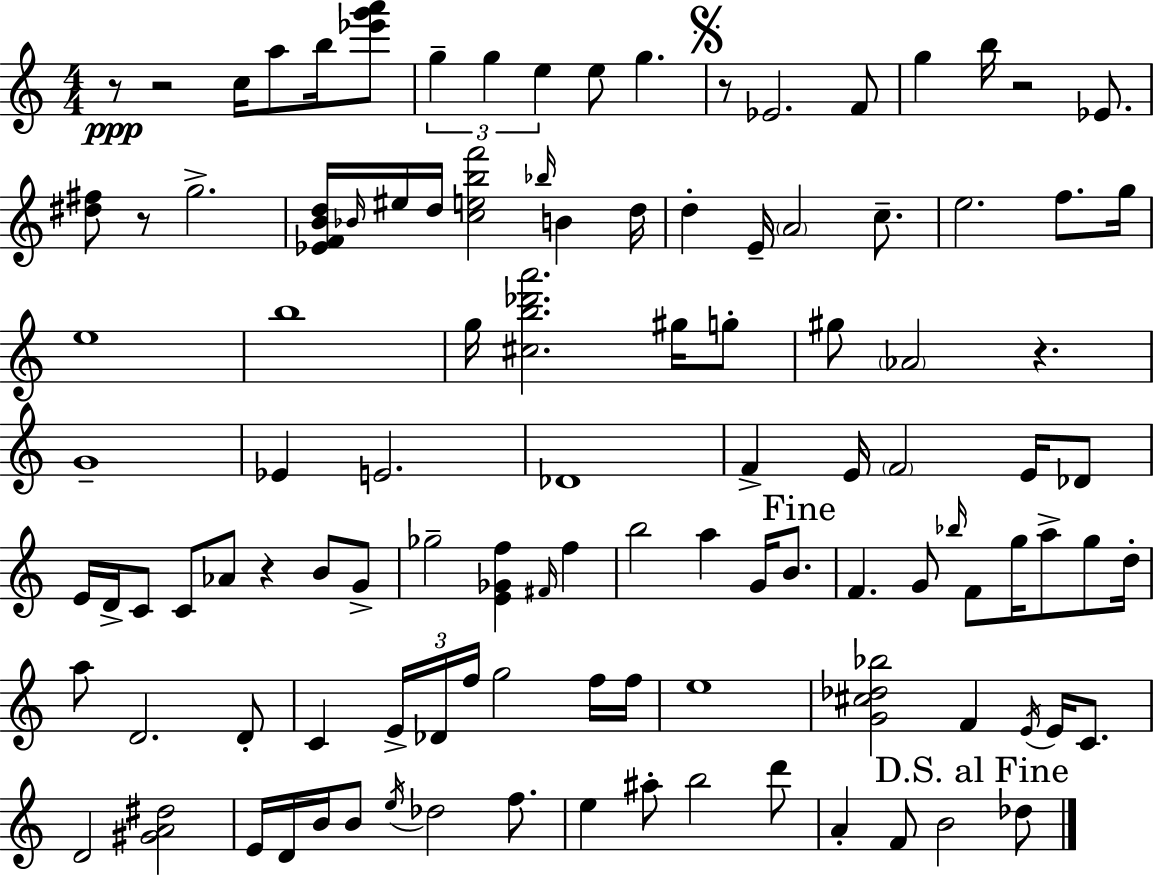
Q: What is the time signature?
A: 4/4